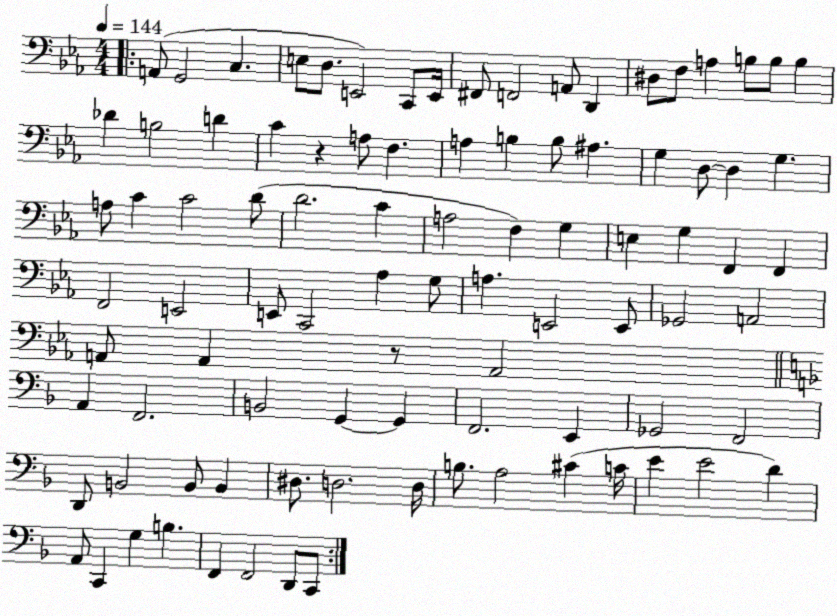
X:1
T:
M:4/4
L:1/8
Q:1/4=144
K:Eb clef=bass
|: (=A,, G,,4 C,3 | =E, D,3/2 =E,,4) C,, =E,,/2 | ^F,, =F,,4 =A,, D,,2 | ^D, F, =A,2 =B, =B, =B,2 |
_D2 =B,4 =D2 | C2 z2 =A, F,3 | =A,2 =B,2 =B, ^A,3 | G,2 D,- D,2 G,3 |
=A, C2 C4 (D | D6 C2 | =A,4 F,2) G,2 | =E,2 G,2 F,,2 F,,2 |
F,,4 =E,,4 | =E,, C,,4 A,2 G, | =A,3 =E,,4 =E,, | _G,,4 =A,,4 |
=A,, =A,,2 z =A,,4 ||
K:F clef=bass
A,,2 F,,6 | =B,,4 G,,2- G,,2 | F,,6 E,,2 | _G,,4 F,,4 |
D,, =B,,4 =B,, =B,,2 | ^D,3/2 =D,6 =D,/2 | =B,3/2 A,4 (^C2 =C/2 | E2 E4 D2) |
A,, C,,2 G,2 =B,3 | F,,2 F,,4 D,, C,, :|